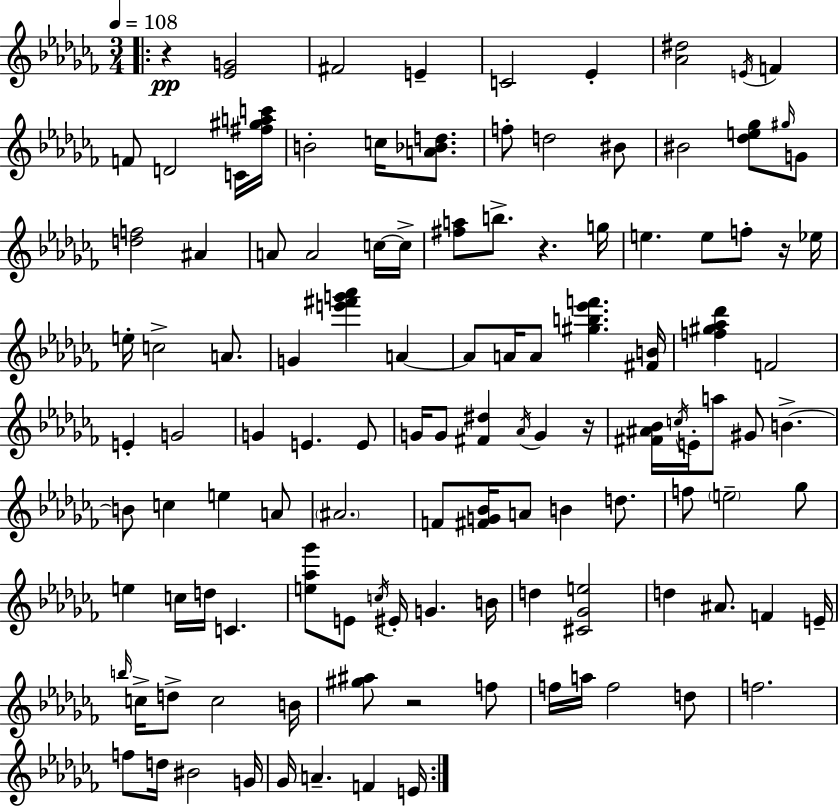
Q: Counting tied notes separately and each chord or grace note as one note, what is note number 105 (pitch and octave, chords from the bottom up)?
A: F5